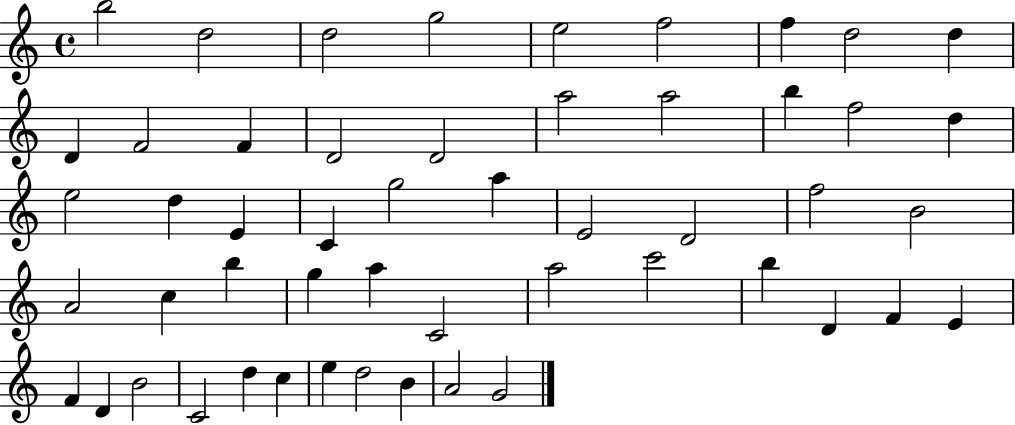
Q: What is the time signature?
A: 4/4